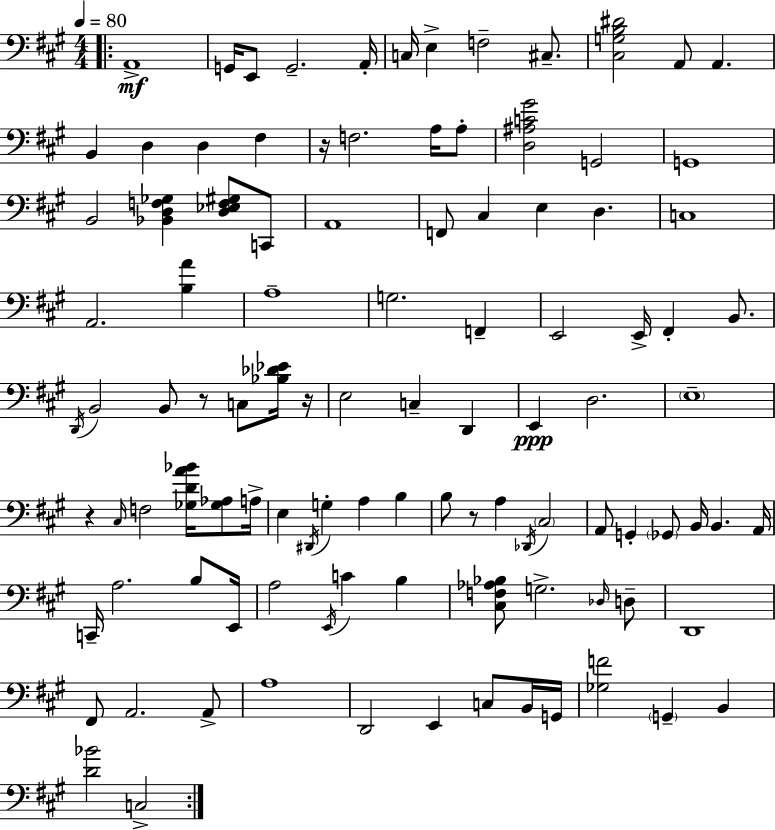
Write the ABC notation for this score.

X:1
T:
M:4/4
L:1/8
Q:1/4=80
K:A clef=bass
|: !mf!!accent!A,,8 | =G,,/2 E,, !tenuto!=G,,6 .A,,/2 | =C,/2 !accent!E,2 !tenuto!=F,4 !tenuto!^C,3/2 | [C,=G,B,^D]4 A,, A,,3 |
B,,2 D,2 D,2 F,2 | z/2 =F,6 A,/2 .A, | [D,^A,=CG]4 =G,,4 | =G,,8 |
B,,4 [_B,,D,=F,_G,]2 [D,_E,=F,^G,] =C,, | A,,8 | =F,, C,2 E,2 D,3 | =C,8 |
A,,6 [B,A]2 | !tenuto!A,8 | =G,6 !tenuto!=F,,2 | E,,4 !accent!E,,/2 .F,,2 B,,3/2 |
{/D,,/2} B,,4 B,, z =C, [_B,_D_E]/2 z/2 | E,4 !tenuto!=C,2 D,,2 | !ppp!E,,2 D,6 | !tenuto!E,8 |
z2 {C,/2} =F,4 [_G,DA_B]/2 [_G,_A,] !accent!=A,/2 | E,2 {/^D,,/2} .=G,2 A,2 B,2 | B, z A,2 {/_D,,/2} C,4 | A,, .=G,,2 _G,, B,,/2 B,,3 A,,/2 |
!tenuto!=C,,/2 A,6 B, E,,/2 | A,4 {/E,,/2} =C2 B,2 | [C,=F,_A,_B,] !accent!=G,6 {_D,/2} !tenuto!=D, | D,,8 |
F,, A,,6 !accent!A,, | A,8 | D,,4 E,,2 =C, B,,/2 =G,,/2 | [_G,=F]4 !tenuto!=G,,2 B,,2 |
[D_B]4 !accent!=C,4 :|